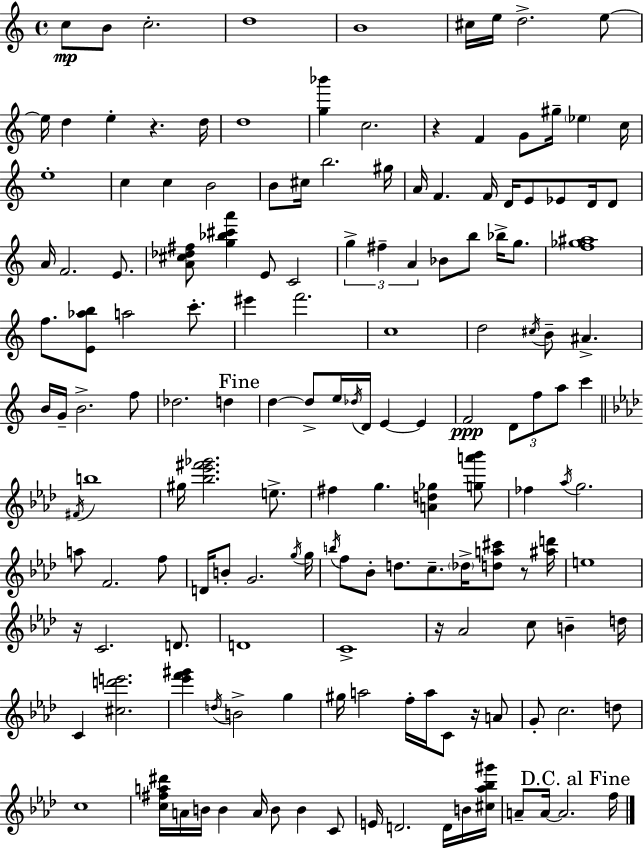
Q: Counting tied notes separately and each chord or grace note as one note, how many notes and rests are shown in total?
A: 157